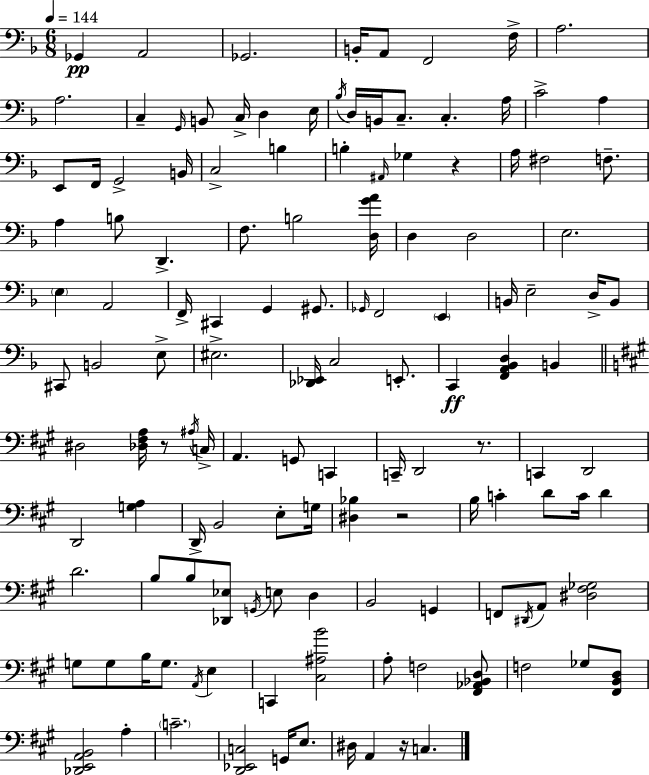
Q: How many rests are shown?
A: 5